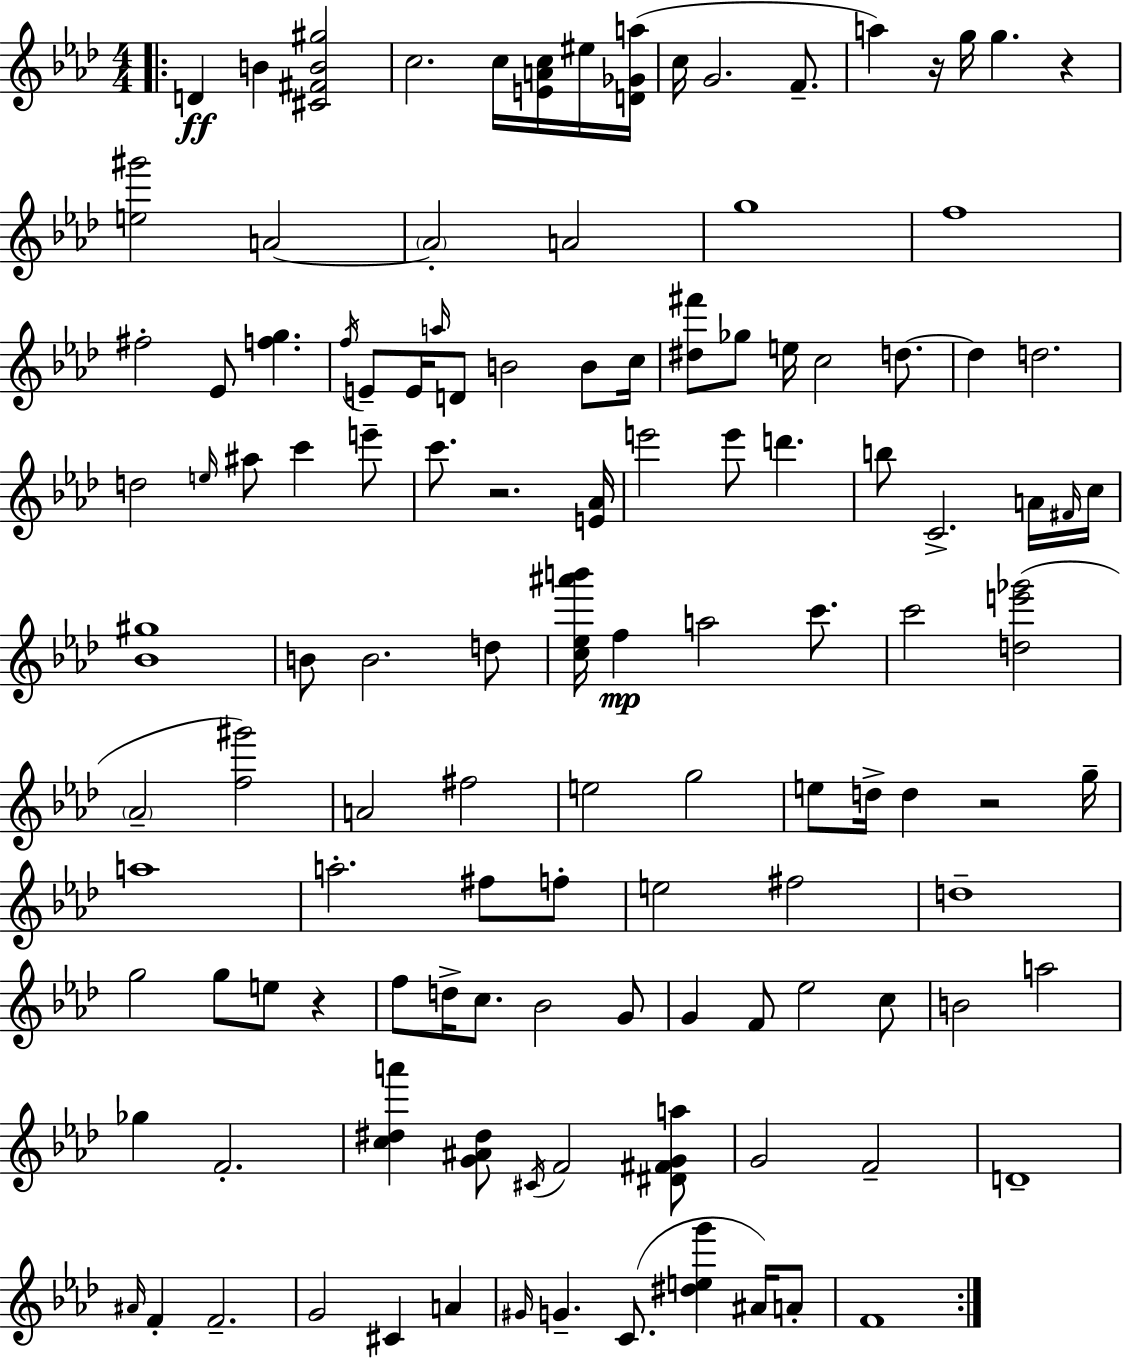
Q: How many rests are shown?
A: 5